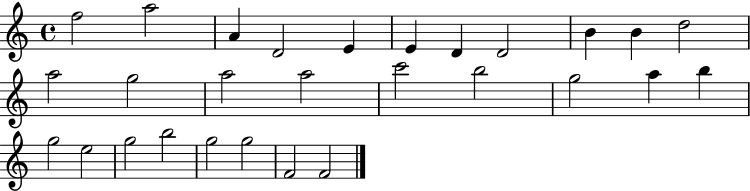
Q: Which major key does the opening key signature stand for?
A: C major